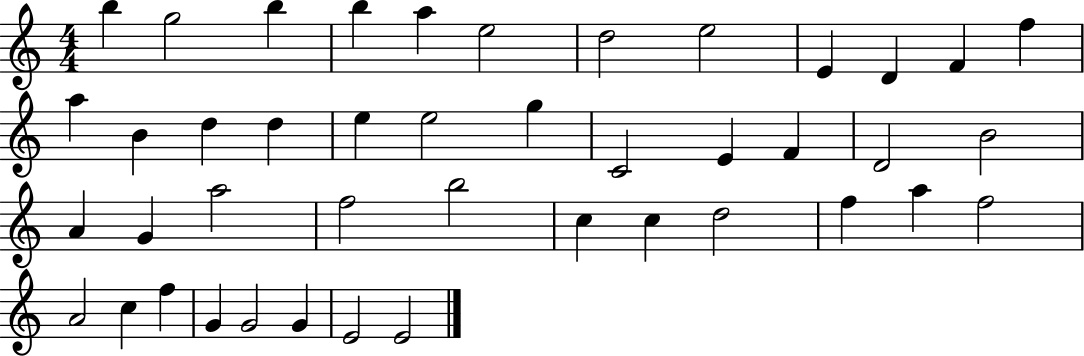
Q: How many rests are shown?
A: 0